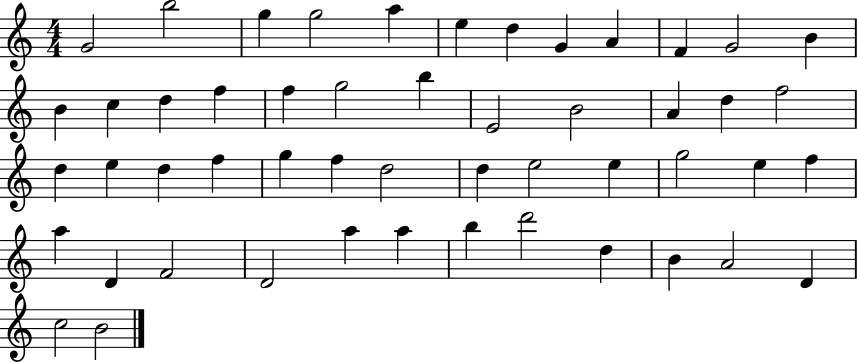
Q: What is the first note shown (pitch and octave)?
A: G4